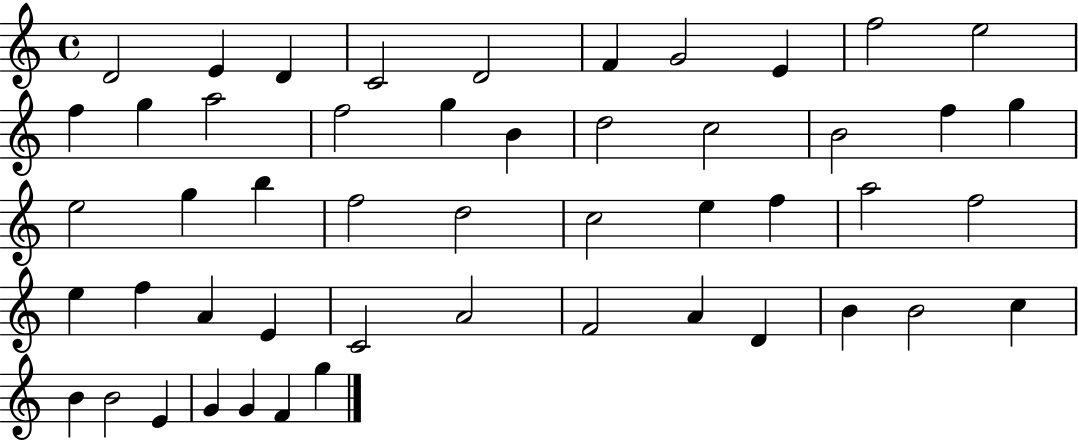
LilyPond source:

{
  \clef treble
  \time 4/4
  \defaultTimeSignature
  \key c \major
  d'2 e'4 d'4 | c'2 d'2 | f'4 g'2 e'4 | f''2 e''2 | \break f''4 g''4 a''2 | f''2 g''4 b'4 | d''2 c''2 | b'2 f''4 g''4 | \break e''2 g''4 b''4 | f''2 d''2 | c''2 e''4 f''4 | a''2 f''2 | \break e''4 f''4 a'4 e'4 | c'2 a'2 | f'2 a'4 d'4 | b'4 b'2 c''4 | \break b'4 b'2 e'4 | g'4 g'4 f'4 g''4 | \bar "|."
}